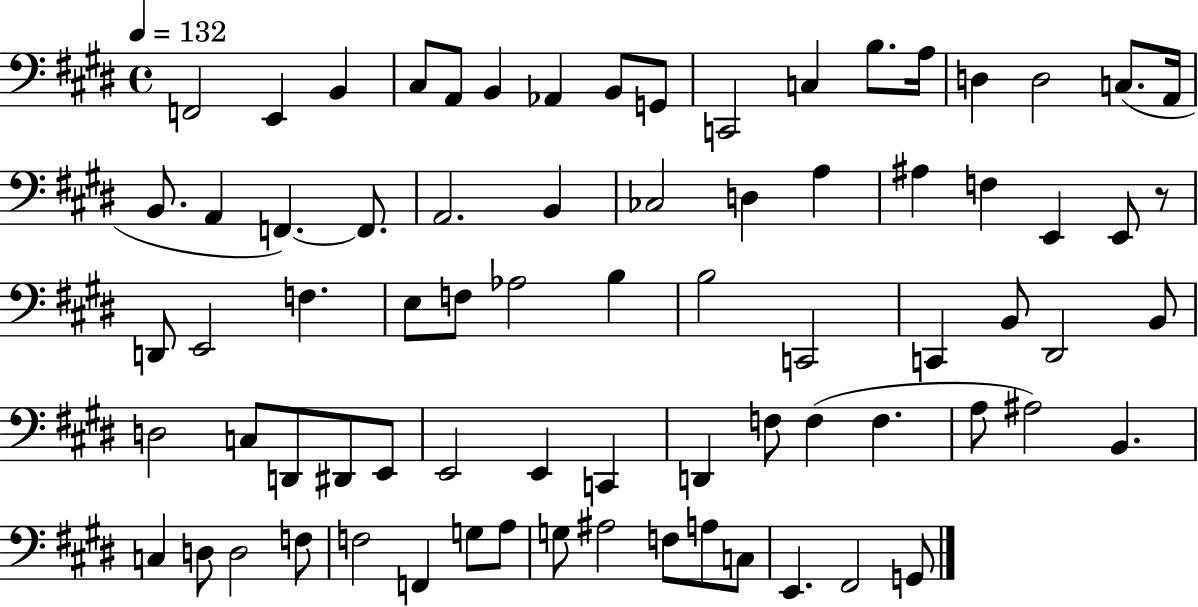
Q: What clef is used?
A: bass